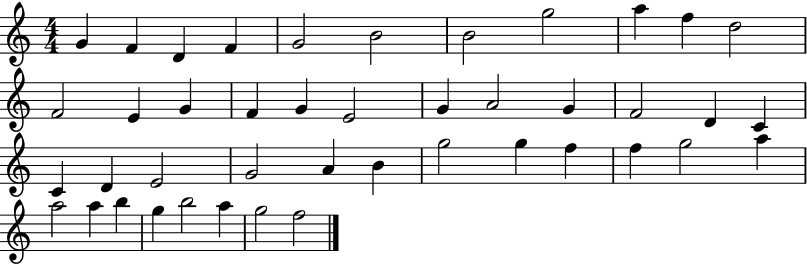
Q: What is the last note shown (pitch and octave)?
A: F5